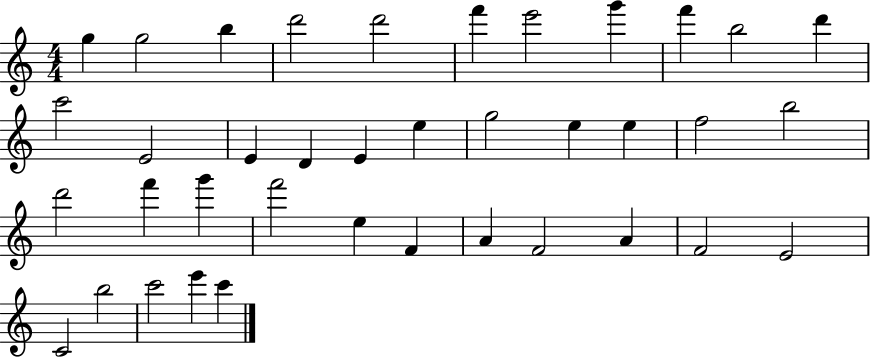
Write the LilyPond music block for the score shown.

{
  \clef treble
  \numericTimeSignature
  \time 4/4
  \key c \major
  g''4 g''2 b''4 | d'''2 d'''2 | f'''4 e'''2 g'''4 | f'''4 b''2 d'''4 | \break c'''2 e'2 | e'4 d'4 e'4 e''4 | g''2 e''4 e''4 | f''2 b''2 | \break d'''2 f'''4 g'''4 | f'''2 e''4 f'4 | a'4 f'2 a'4 | f'2 e'2 | \break c'2 b''2 | c'''2 e'''4 c'''4 | \bar "|."
}